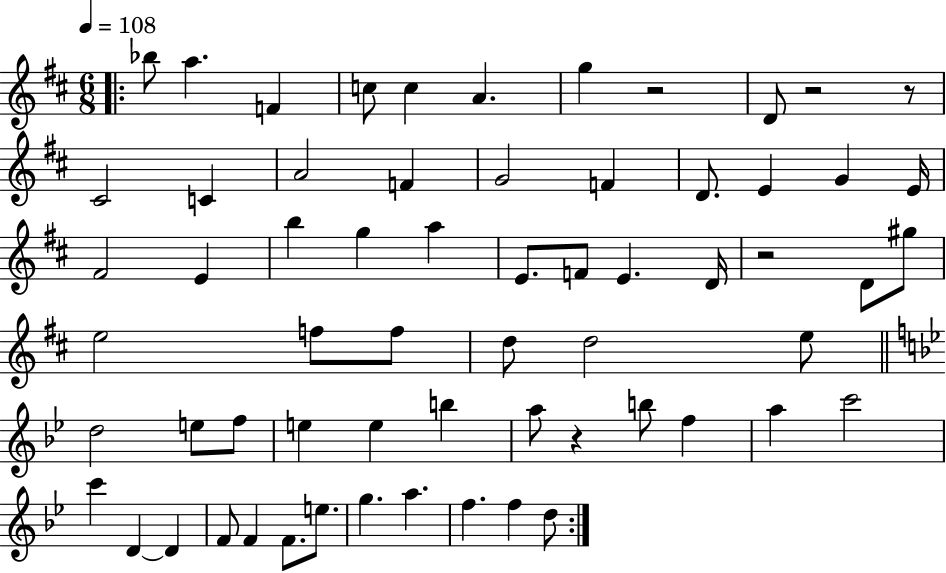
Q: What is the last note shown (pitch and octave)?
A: D5